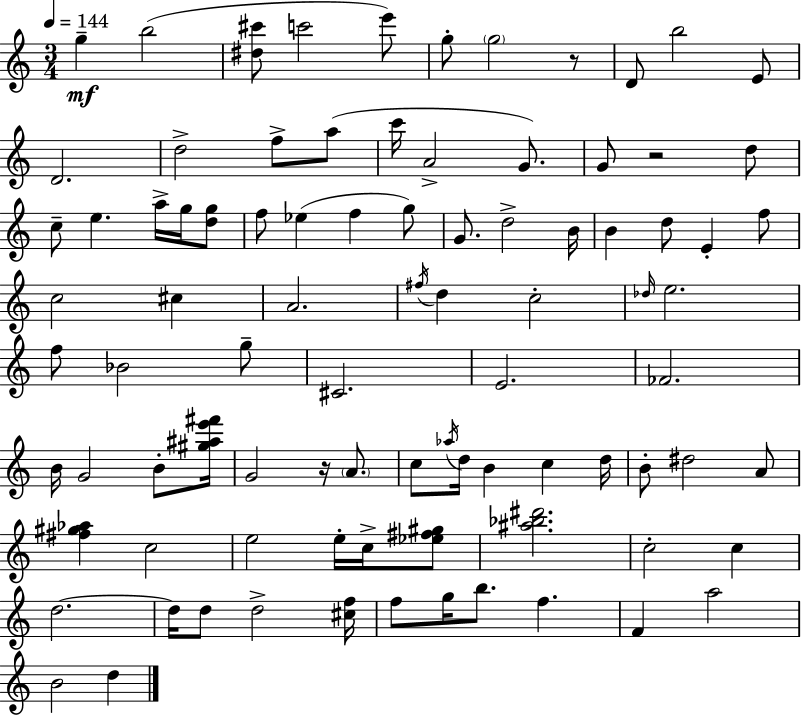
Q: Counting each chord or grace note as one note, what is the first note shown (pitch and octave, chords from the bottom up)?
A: G5